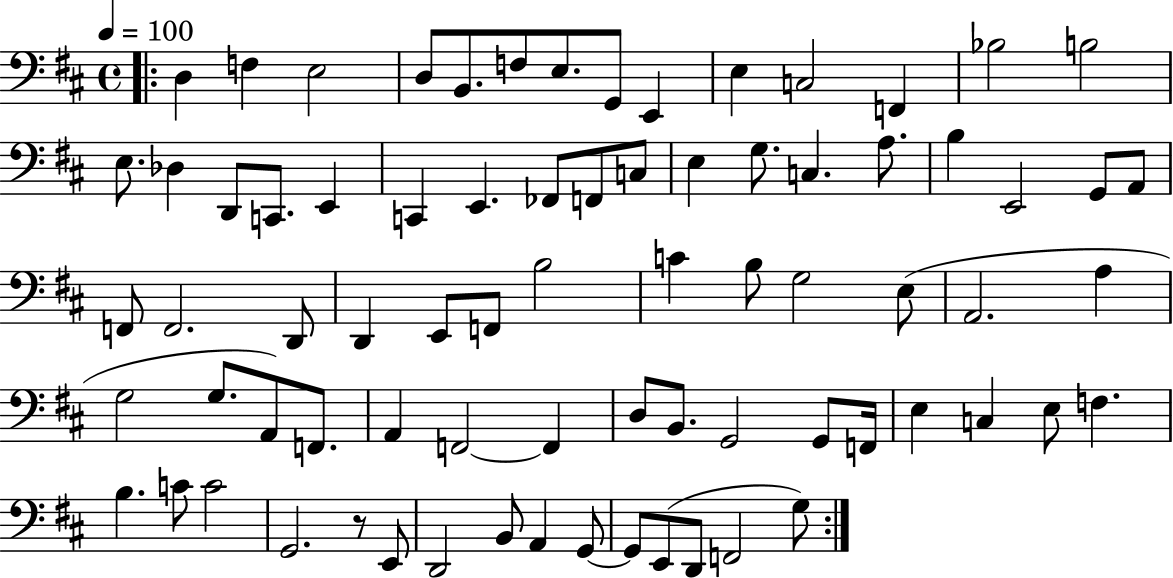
D3/q F3/q E3/h D3/e B2/e. F3/e E3/e. G2/e E2/q E3/q C3/h F2/q Bb3/h B3/h E3/e. Db3/q D2/e C2/e. E2/q C2/q E2/q. Fb2/e F2/e C3/e E3/q G3/e. C3/q. A3/e. B3/q E2/h G2/e A2/e F2/e F2/h. D2/e D2/q E2/e F2/e B3/h C4/q B3/e G3/h E3/e A2/h. A3/q G3/h G3/e. A2/e F2/e. A2/q F2/h F2/q D3/e B2/e. G2/h G2/e F2/s E3/q C3/q E3/e F3/q. B3/q. C4/e C4/h G2/h. R/e E2/e D2/h B2/e A2/q G2/e G2/e E2/e D2/e F2/h G3/e